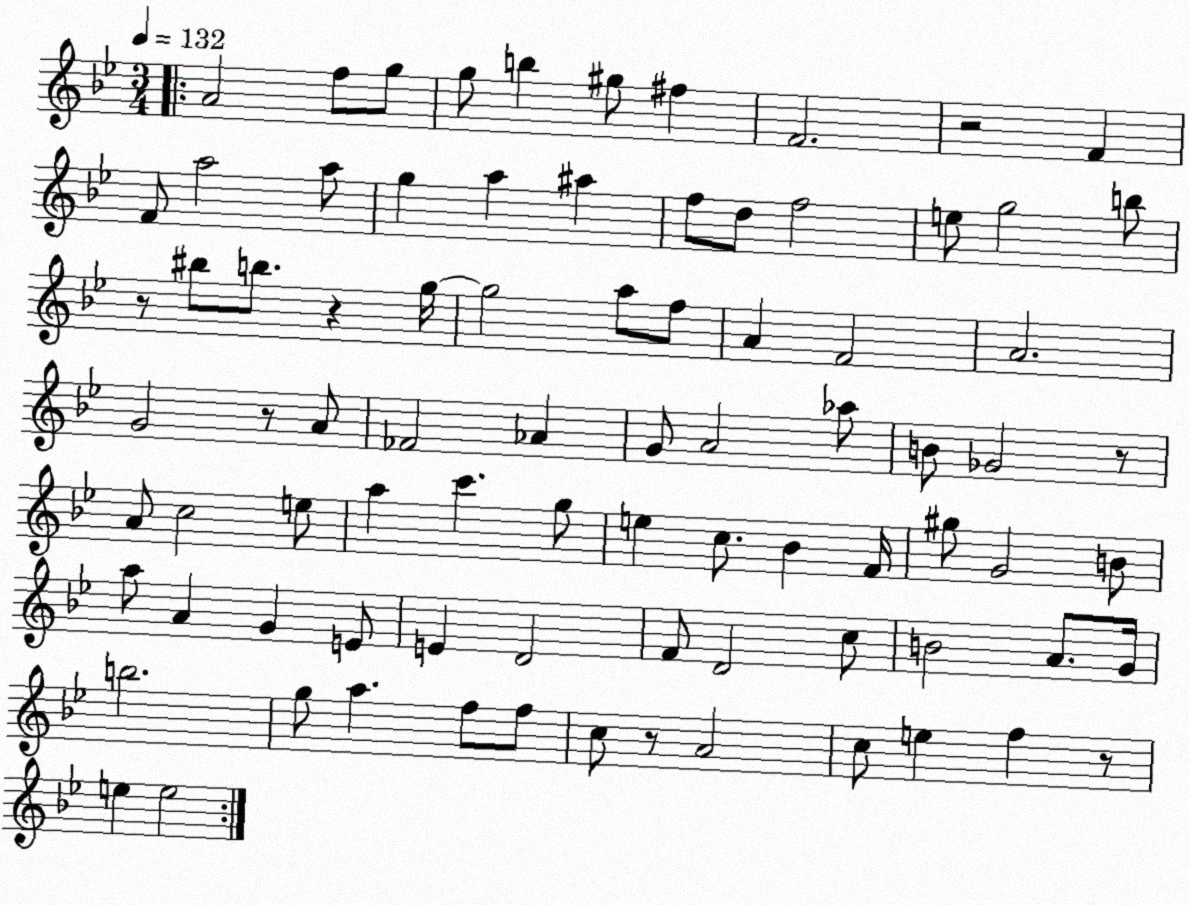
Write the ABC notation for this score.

X:1
T:
M:3/4
L:1/8
Q:1/4=132
K:Bb
|: A4 f g | g =b2 ^g ^f2 | F6 | z4 F2 |
F a4 a | g2 a2 ^a2 | f d f4 | =e g4 =b |
z ^b =b3/2 z2 g/2- | g4 a f | A2 F4 | A6 |
G4 z A | _F4 _A2 | G A4 _a | =B _G4 z |
A c4 =e | a2 c'3 g | =e2 c3/2 B2 F/2 | ^g =G4 =B |
a A2 G2 =E | =E2 D4 | F D4 c | =B4 A3/2 G/2 |
=b6 | g a3 f f | c z A4 | c =e2 f2 z |
=e2 =e4 :|